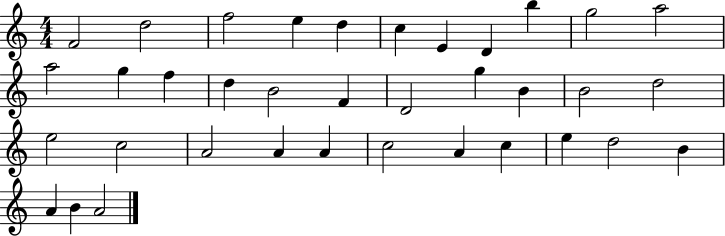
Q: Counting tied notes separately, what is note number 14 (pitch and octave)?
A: F5